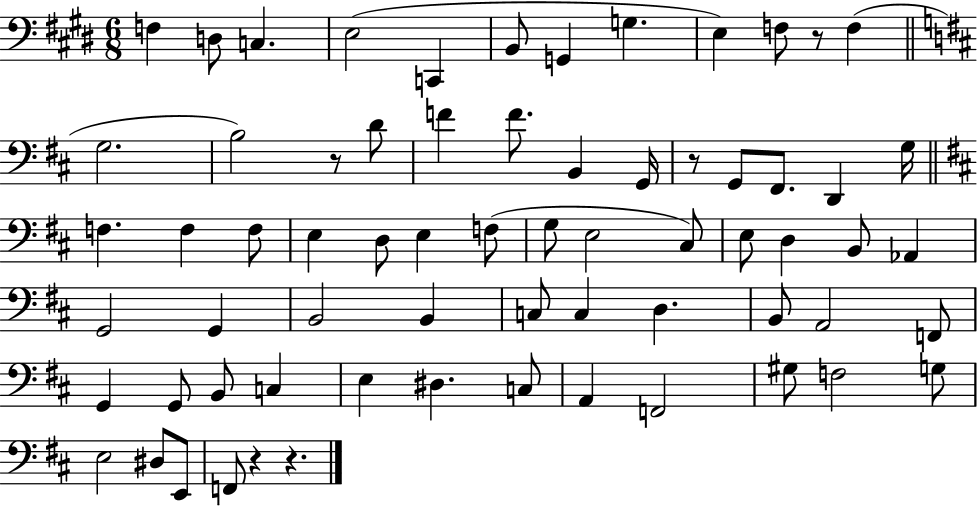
F3/q D3/e C3/q. E3/h C2/q B2/e G2/q G3/q. E3/q F3/e R/e F3/q G3/h. B3/h R/e D4/e F4/q F4/e. B2/q G2/s R/e G2/e F#2/e. D2/q G3/s F3/q. F3/q F3/e E3/q D3/e E3/q F3/e G3/e E3/h C#3/e E3/e D3/q B2/e Ab2/q G2/h G2/q B2/h B2/q C3/e C3/q D3/q. B2/e A2/h F2/e G2/q G2/e B2/e C3/q E3/q D#3/q. C3/e A2/q F2/h G#3/e F3/h G3/e E3/h D#3/e E2/e F2/e R/q R/q.